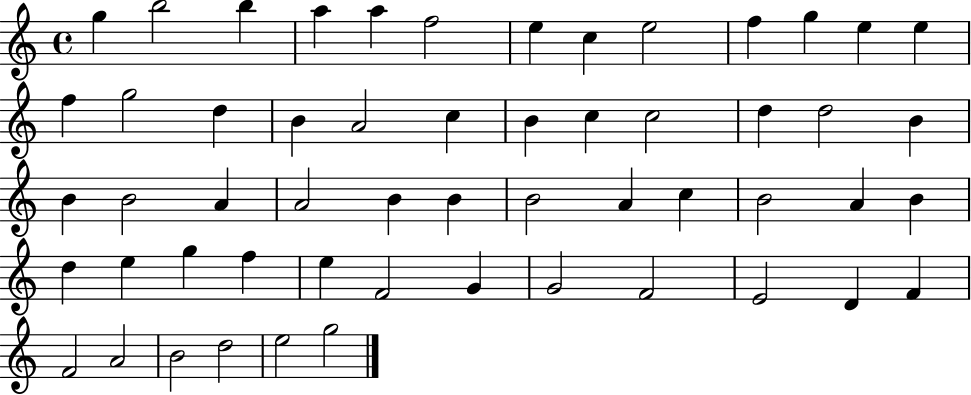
{
  \clef treble
  \time 4/4
  \defaultTimeSignature
  \key c \major
  g''4 b''2 b''4 | a''4 a''4 f''2 | e''4 c''4 e''2 | f''4 g''4 e''4 e''4 | \break f''4 g''2 d''4 | b'4 a'2 c''4 | b'4 c''4 c''2 | d''4 d''2 b'4 | \break b'4 b'2 a'4 | a'2 b'4 b'4 | b'2 a'4 c''4 | b'2 a'4 b'4 | \break d''4 e''4 g''4 f''4 | e''4 f'2 g'4 | g'2 f'2 | e'2 d'4 f'4 | \break f'2 a'2 | b'2 d''2 | e''2 g''2 | \bar "|."
}